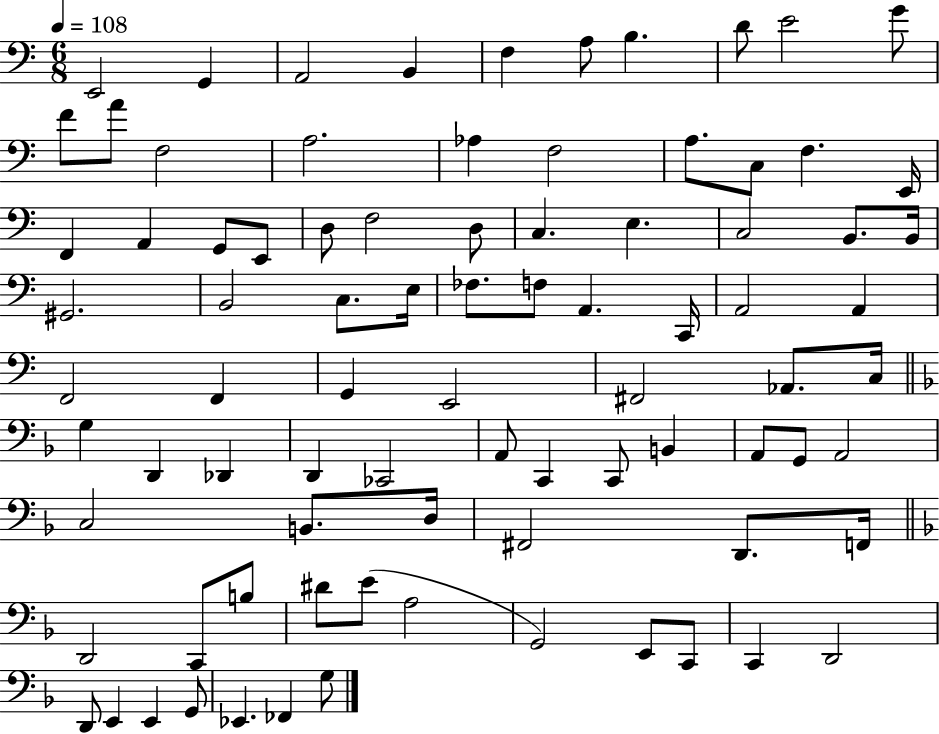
X:1
T:
M:6/8
L:1/8
Q:1/4=108
K:C clef=bass
E,,4 G,,2 | A,,4 B,,2 | F,2 A, B,3 | D E4 G |
F A F,4 | A,6 | _A,2 F,4 | A,3/2 C, F,3 E,,/2 |
F,,2 A,,2 G,, E,, | D, F,4 D, | C,3 E,3 | C,4 B,,3/2 B,,/2 |
^G,,6 | B,,4 C,3/2 E,/2 | _F,3/2 =F, A,,3 C,,/2 | A,,4 A,,2 |
F,,4 F,,2 | G,,2 E,,4 | ^F,,4 _A,,3/2 C,/2 ||
K:F clef=bass
G,2 D,,2 _D,,2 | D,,2 _C,,4 | A,, C,,2 C,, =B,,2 | A,, G,, A,,4 |
C,4 =B,,3/2 D,/2 | ^F,,4 D,,3/2 =F,,/2 ||
K:F clef=bass
D,,4 C,, =B, | ^D (E A,4 | G,,4) E,, C,, | C,,2 D,,4 |
D,, E,,2 E,,2 G,, | _E,,3 _F,,2 G, |]